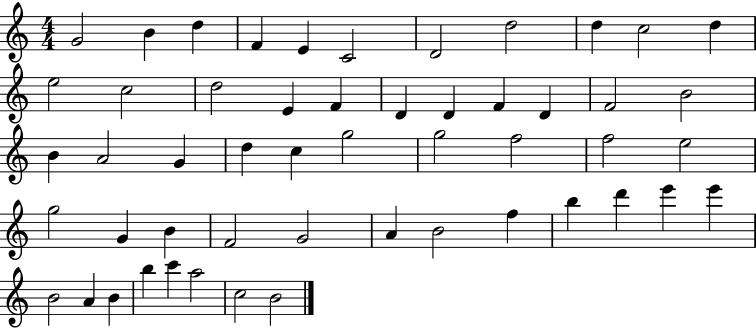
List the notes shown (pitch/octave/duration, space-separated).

G4/h B4/q D5/q F4/q E4/q C4/h D4/h D5/h D5/q C5/h D5/q E5/h C5/h D5/h E4/q F4/q D4/q D4/q F4/q D4/q F4/h B4/h B4/q A4/h G4/q D5/q C5/q G5/h G5/h F5/h F5/h E5/h G5/h G4/q B4/q F4/h G4/h A4/q B4/h F5/q B5/q D6/q E6/q E6/q B4/h A4/q B4/q B5/q C6/q A5/h C5/h B4/h